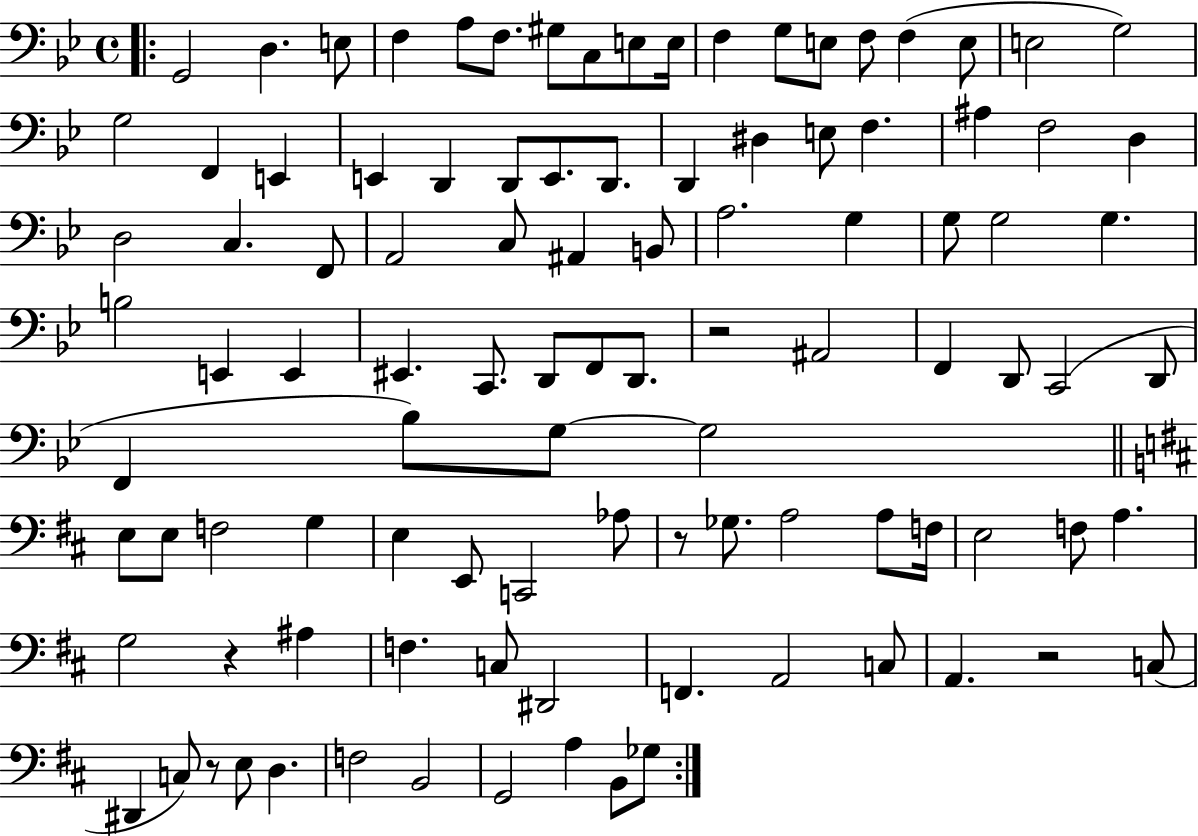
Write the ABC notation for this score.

X:1
T:
M:C
L:1/8
K:Bb clef=bass
|: G,,4 D,3 =E, | F,2 A, F,3/2 ^G, C, =E, =E,/2 | F,2 G, =E, F, (F,2 =E, | =E,4 G,4) |
G,4 F,,2 =E,,2 | =E,,2 D,,2 D,, =E,,3/2 D,,3/2 | D,,2 ^D,2 =E, F,3 | ^A,2 F,4 D,2 |
D,4 C,3 F,, | A,,4 C, ^A,,2 =B,, | A,6 G,2 | G, G,4 G,3 |
=B,4 =E,,2 =E,,2 | ^E,,3 C,,3/2 D,, F,, D,,3/2 | z4 ^A,,4 | F,,2 D,, (C,,4 D,, |
F,,2 B,) G,- G,4 ||
K:D clef=bass
E, E, =F,4 G,2 | E,2 E,, =C,,4 _A, | z _G,3/2 A,4 A, =F,/2 | E,4 =F, A,3 |
G,4 z2 ^A,2 | =F,3 =C, ^D,,4 | =F,,3 A,,4 =C, | A,,3 z4 (=C, |
^D,,2 =C,) z E, =D,3 | =F,4 B,,4 | G,,4 A,2 B,, _G, :|